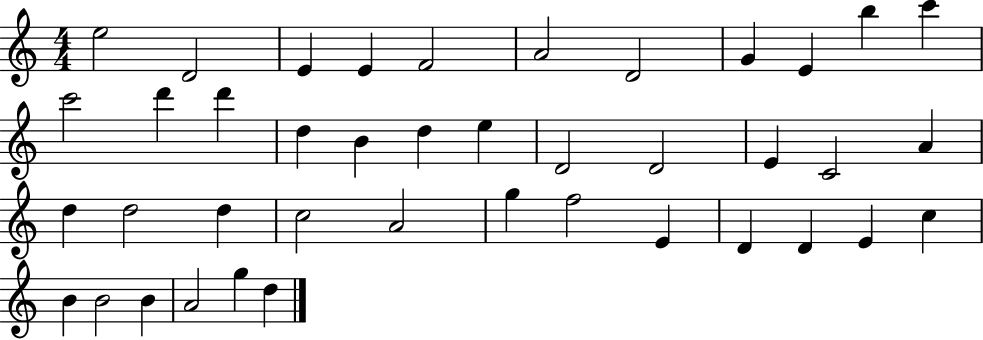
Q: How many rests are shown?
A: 0